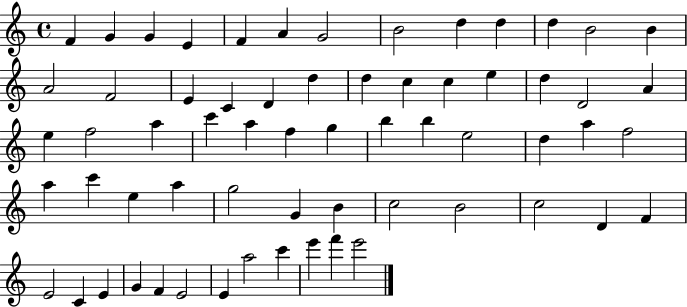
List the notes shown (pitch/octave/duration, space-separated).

F4/q G4/q G4/q E4/q F4/q A4/q G4/h B4/h D5/q D5/q D5/q B4/h B4/q A4/h F4/h E4/q C4/q D4/q D5/q D5/q C5/q C5/q E5/q D5/q D4/h A4/q E5/q F5/h A5/q C6/q A5/q F5/q G5/q B5/q B5/q E5/h D5/q A5/q F5/h A5/q C6/q E5/q A5/q G5/h G4/q B4/q C5/h B4/h C5/h D4/q F4/q E4/h C4/q E4/q G4/q F4/q E4/h E4/q A5/h C6/q E6/q F6/q E6/h